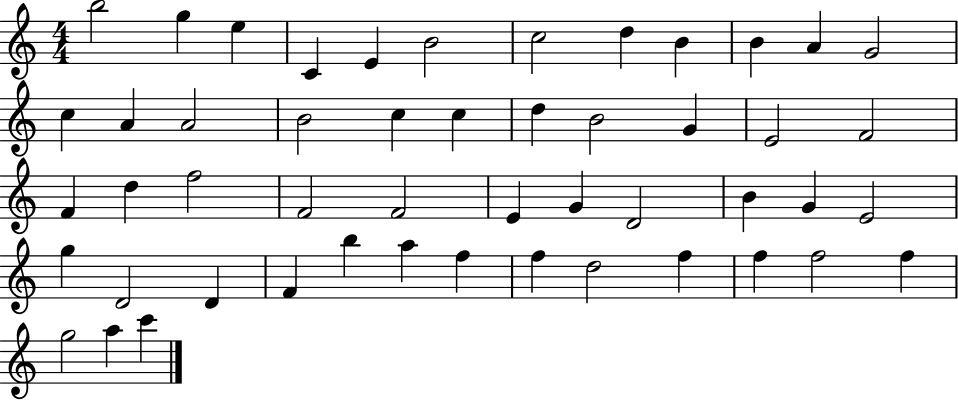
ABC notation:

X:1
T:
M:4/4
L:1/8
K:C
b4 g2 e2 | C2 E2 B4 | c4 d2 B2 | B2 A2 G4 |
c2 A2 A4 | B4 c2 c2 | d2 B4 G2 | E4 F4 |
F2 d2 f4 | F4 F4 | E2 G2 D4 | B2 G2 E4 |
g2 D4 D2 | F2 b2 a2 f2 | f2 d4 f2 | f2 f4 f2 |
g4 a2 c'2 |]